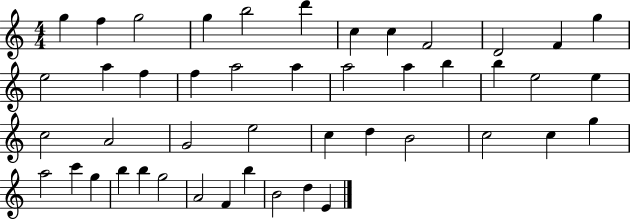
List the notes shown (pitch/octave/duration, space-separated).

G5/q F5/q G5/h G5/q B5/h D6/q C5/q C5/q F4/h D4/h F4/q G5/q E5/h A5/q F5/q F5/q A5/h A5/q A5/h A5/q B5/q B5/q E5/h E5/q C5/h A4/h G4/h E5/h C5/q D5/q B4/h C5/h C5/q G5/q A5/h C6/q G5/q B5/q B5/q G5/h A4/h F4/q B5/q B4/h D5/q E4/q